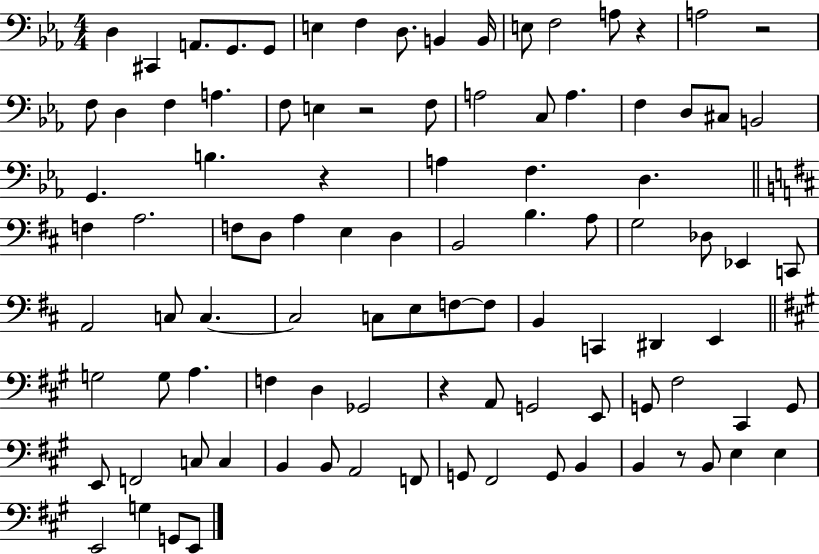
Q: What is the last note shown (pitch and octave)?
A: E2